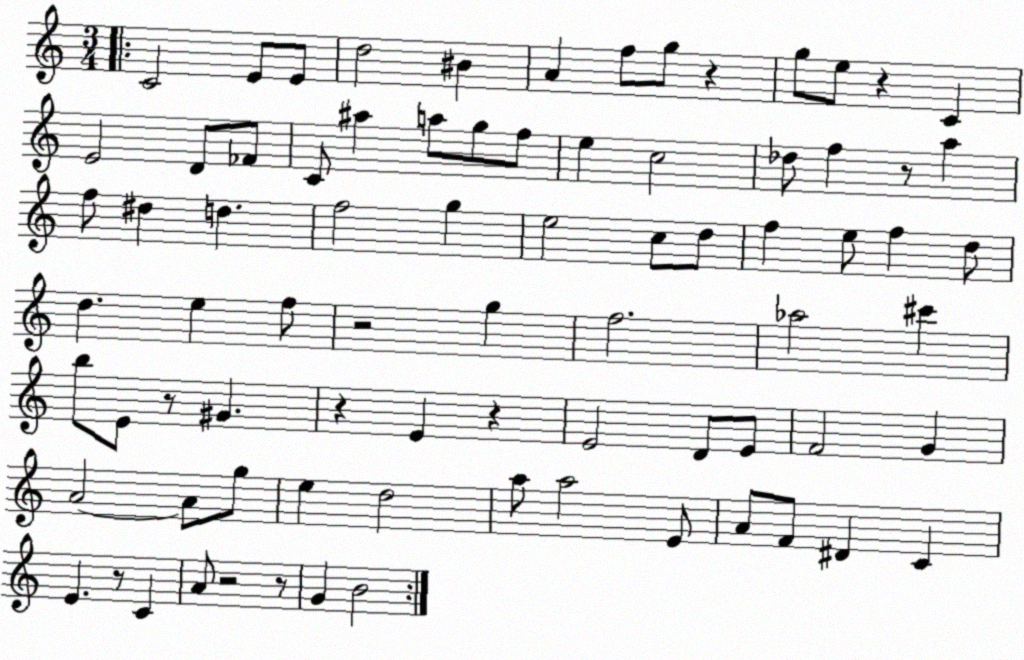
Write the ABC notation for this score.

X:1
T:
M:3/4
L:1/8
K:C
|: C4 E E | d4 ^B2 | A2 f g z2 | g e z2 C2 |
E4 D _F | C ^a2 =a g f | e2 c4 | _d f2 z a2 |
f ^d2 =d3 | f4 g2 | e4 c d | f2 e f2 d |
d3 e2 f | z4 g2 | f6 | _a4 ^c'2 |
b E z ^G3 | z2 E2 z2 | E4 D E | F4 G2 |
A4- A g | e2 d4 | a a4 E | A F ^D2 C2 |
E3 z C2 | A z4 z | G2 B4 :|